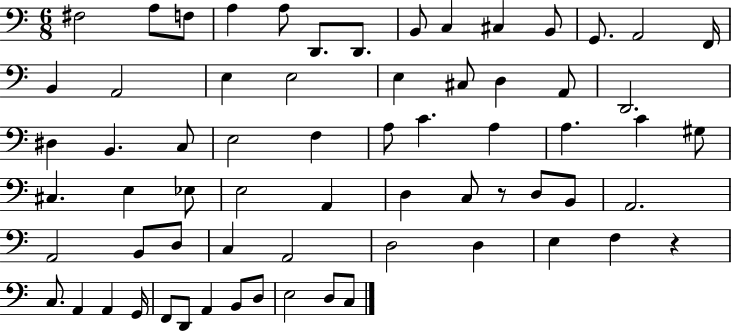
X:1
T:
M:6/8
L:1/8
K:C clef=bass
^F,4 A, =F, | A,2 A, D,,3/2 D,,3/2 | B,, C,2 ^C,2 B,, | G,,3/2 A,,4 F,,/2 |
B,,2 A,,4 | E,2 E,4 | E,2 ^C, D,2 A,, | D,,6 |
^D,2 B,,3 C, | E,4 F,2 | A, C3 A,2 | A,3 C2 ^G, |
^C,3 E,2 _E, | E,4 A,,2 | D,2 C, z D, B,, | A,,6 |
A,,4 B,, D, | C,2 A,,4 | D,4 D,2 | E,2 F,2 z2 |
C,3/2 A,,2 A,,2 G,,/2 | F,, D,, A,,2 B,, D, | E,4 D, C, |]